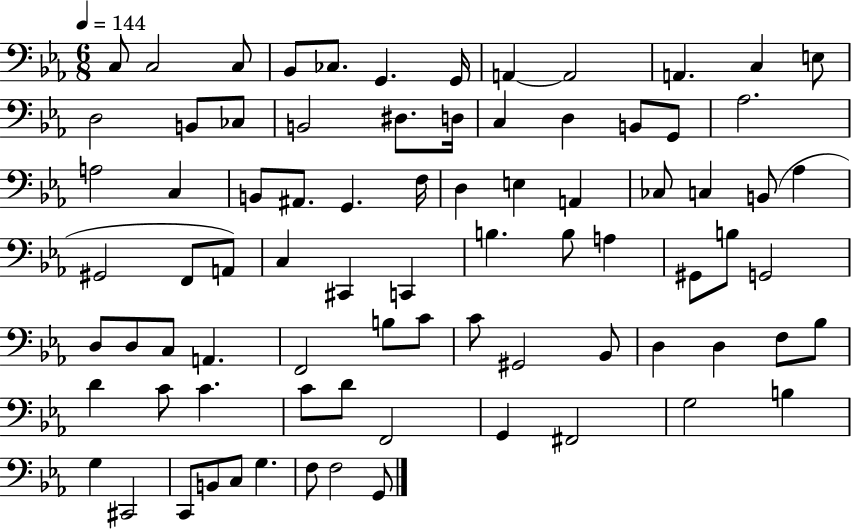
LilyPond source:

{
  \clef bass
  \numericTimeSignature
  \time 6/8
  \key ees \major
  \tempo 4 = 144
  c8 c2 c8 | bes,8 ces8. g,4. g,16 | a,4~ a,2 | a,4. c4 e8 | \break d2 b,8 ces8 | b,2 dis8. d16 | c4 d4 b,8 g,8 | aes2. | \break a2 c4 | b,8 ais,8. g,4. f16 | d4 e4 a,4 | ces8 c4 b,8( aes4 | \break gis,2 f,8 a,8) | c4 cis,4 c,4 | b4. b8 a4 | gis,8 b8 g,2 | \break d8 d8 c8 a,4. | f,2 b8 c'8 | c'8 gis,2 bes,8 | d4 d4 f8 bes8 | \break d'4 c'8 c'4. | c'8 d'8 f,2 | g,4 fis,2 | g2 b4 | \break g4 cis,2 | c,8 b,8 c8 g4. | f8 f2 g,8 | \bar "|."
}